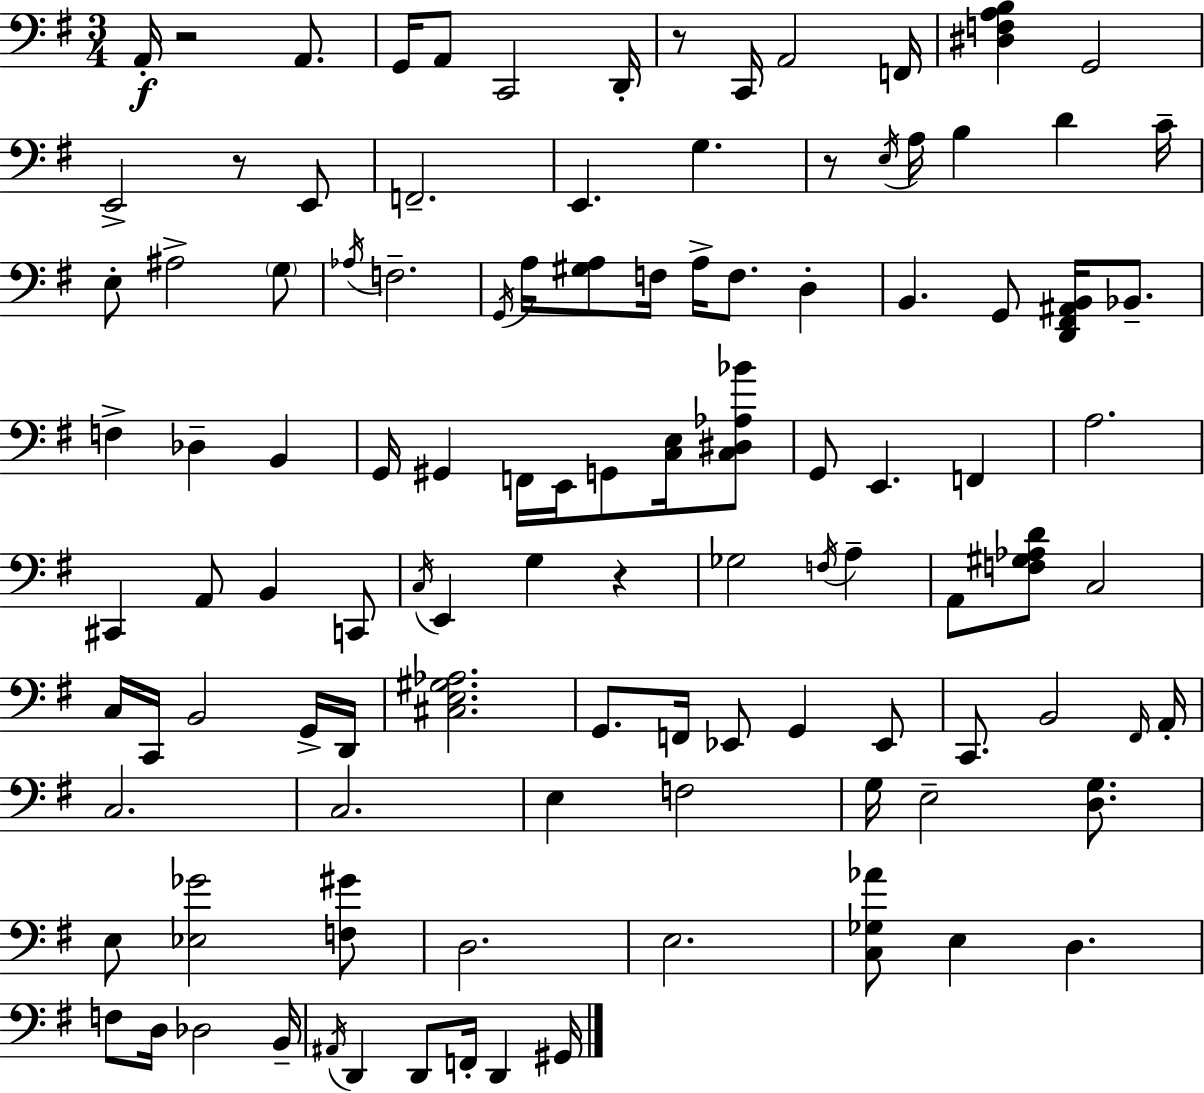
X:1
T:
M:3/4
L:1/8
K:G clef=bass
!f!.A,,/2 z4 A,,3/2 | G,,/2 A,, C,,4 .D,,/2 | z C,,/2 A,,4 =F,,/2 | [^D,=F,A,B,]2 G,,4 |
!accent!E,,4 z E,, | !tenuto!=F,,6 | E,,3 G,3 | z {/E,/2} A,/2 B,2 D2 !tenuto!C/2 |
.E, !accent!^A,4 G, | {/_A,/2} !tenuto!=F,6 | {/G,,/2} A,/2 [^G,A,] =F,/2 !accent!A,/2 =F,3/2 .D,2 | B,,3 G,, [D,,F,,^A,,B,,]/2 !tenuto!_B,,3/2 |
!accent!=F,2 !tenuto!_D,2 B,,2 | G,,/2 ^G,,2 =F,,/2 E,,/2 =G,, [C,E,]/2 [C,^D,_A,_B] | G,, E,,3 =F,,2 | A,6 |
^C,,2 A,, B,,2 =C,, | {/C,/2} E,,2 G,2 z2 | _G,4 {/=F,/2} !tenuto!A,2 | A,, [=F,^G,_A,D] C,4 |
C,/2 C,,/2 B,,4 !accent!G,,/2 D,,/2 | [^C,E,^G,_A,]6 | G,,3/2 =F,,/2 _E,, G,,2 _E,, | C,,3/2 B,,4 {F,,/2} .A,,/2 |
C,6 | C,6 | E,2 =F,4 | G,/2 !tenuto!E,4 [D,G,]3/2 |
E, [_E,_G]4 [=F,^G] | D,6 | E,6 | [C,_G,_A] E,2 D,3 |
=F, D,/2 _D,4 !tenuto!B,,/2 | {/^A,,/2} D,,2 D,, .=F,,/2 D,,2 ^G,,/2 |]